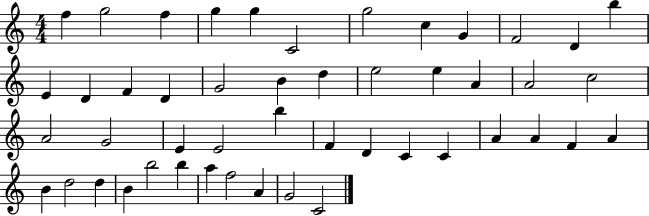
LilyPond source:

{
  \clef treble
  \numericTimeSignature
  \time 4/4
  \key c \major
  f''4 g''2 f''4 | g''4 g''4 c'2 | g''2 c''4 g'4 | f'2 d'4 b''4 | \break e'4 d'4 f'4 d'4 | g'2 b'4 d''4 | e''2 e''4 a'4 | a'2 c''2 | \break a'2 g'2 | e'4 e'2 b''4 | f'4 d'4 c'4 c'4 | a'4 a'4 f'4 a'4 | \break b'4 d''2 d''4 | b'4 b''2 b''4 | a''4 f''2 a'4 | g'2 c'2 | \break \bar "|."
}